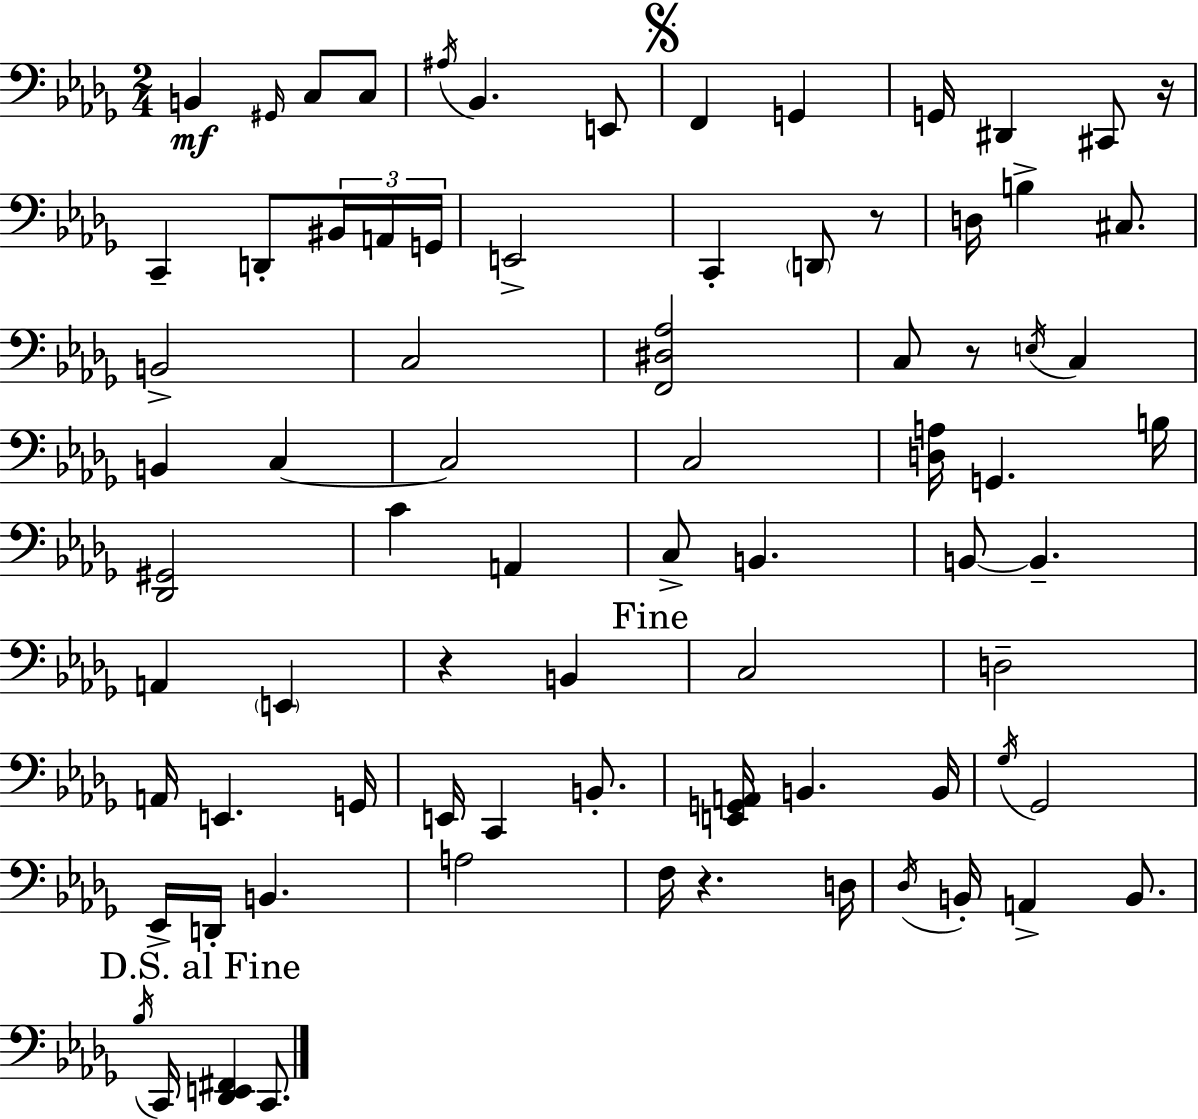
B2/q {G#2/s} C3/e C3/e {A#3/s} Bb2/q. E2/e F2/q G2/q G2/s D#2/q C#2/e R/s C2/q D2/e 3(B#2/s A2/s G2/s) E2/h C2/q D2/e R/e D3/s B3/q C#3/e. B2/h C3/h [F2,D#3,Ab3]/h C3/e R/e {E3/s} C3/q B2/q C3/q C3/h C3/h [D3,A3]/s G2/q. B3/s [Db2,G#2]/h C4/q A2/q C3/e B2/q. B2/e B2/q. A2/q E2/q R/q B2/q C3/h D3/h A2/s E2/q. G2/s E2/s C2/q B2/e. [E2,G2,A2]/s B2/q. B2/s {Gb3/s} Gb2/h Eb2/s D2/s B2/q. A3/h F3/s R/q. D3/s {Db3/s} B2/s A2/q B2/e. {Bb3/s} C2/s [Db2,E2,F#2]/q C2/e.